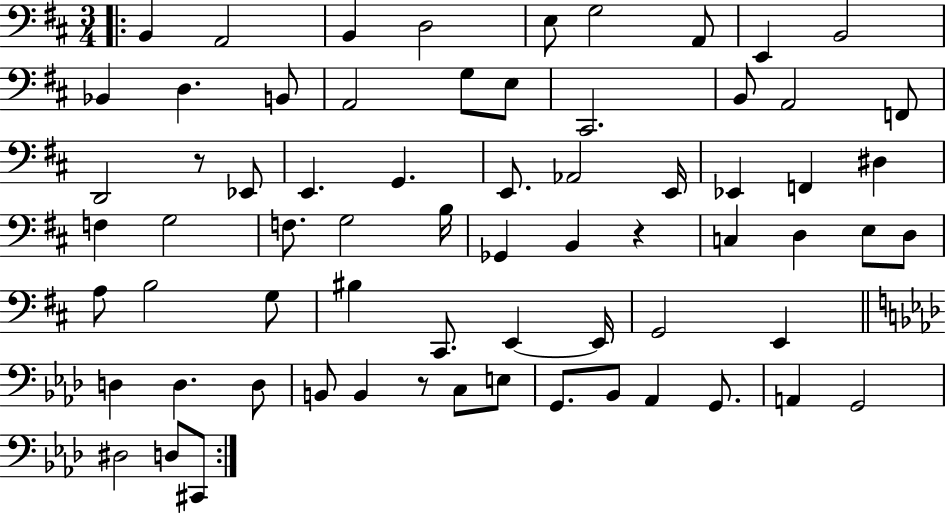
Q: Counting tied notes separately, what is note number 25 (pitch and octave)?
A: Ab2